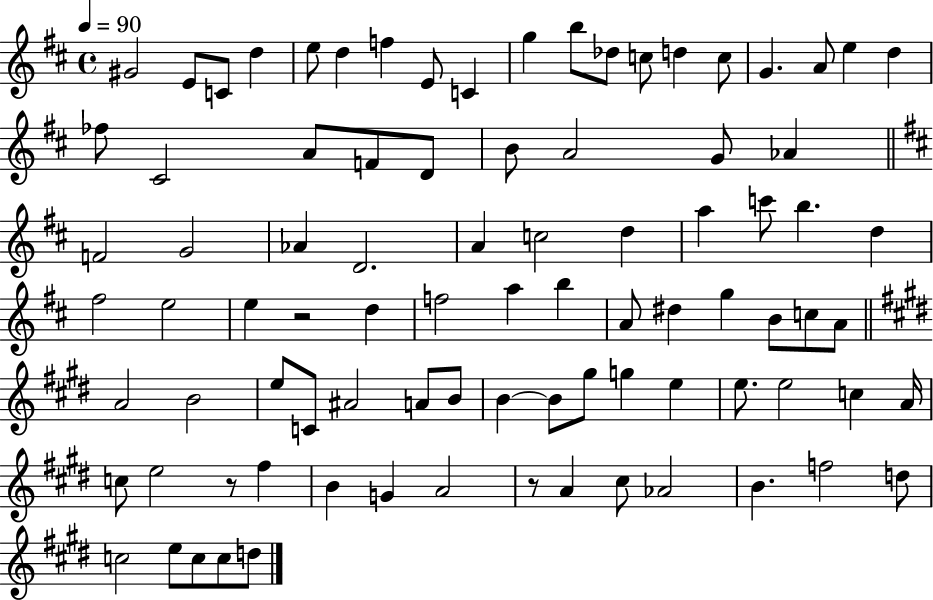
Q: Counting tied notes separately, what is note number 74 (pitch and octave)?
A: A4